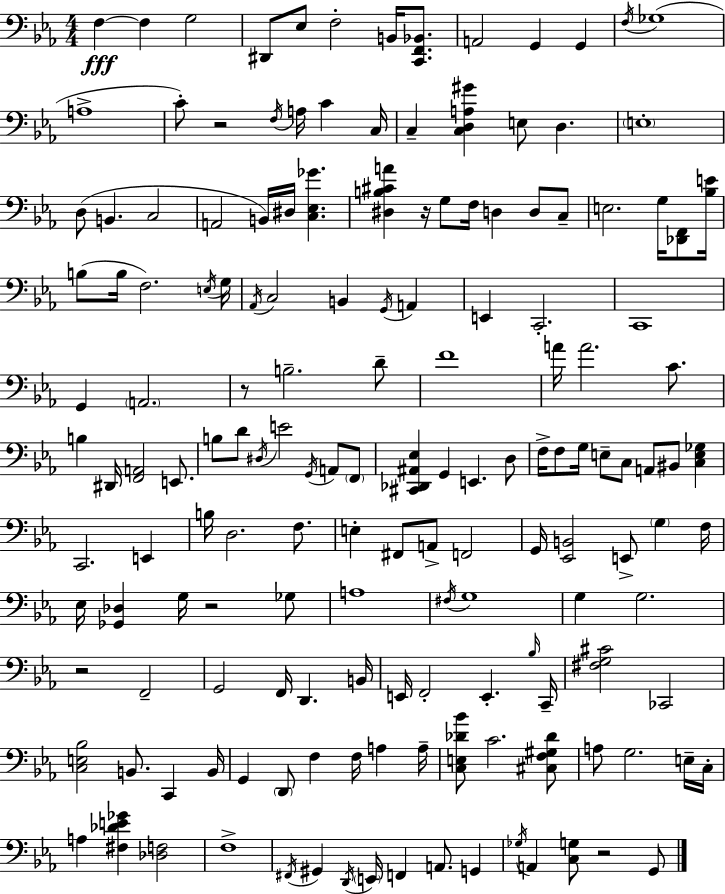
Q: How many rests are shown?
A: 6